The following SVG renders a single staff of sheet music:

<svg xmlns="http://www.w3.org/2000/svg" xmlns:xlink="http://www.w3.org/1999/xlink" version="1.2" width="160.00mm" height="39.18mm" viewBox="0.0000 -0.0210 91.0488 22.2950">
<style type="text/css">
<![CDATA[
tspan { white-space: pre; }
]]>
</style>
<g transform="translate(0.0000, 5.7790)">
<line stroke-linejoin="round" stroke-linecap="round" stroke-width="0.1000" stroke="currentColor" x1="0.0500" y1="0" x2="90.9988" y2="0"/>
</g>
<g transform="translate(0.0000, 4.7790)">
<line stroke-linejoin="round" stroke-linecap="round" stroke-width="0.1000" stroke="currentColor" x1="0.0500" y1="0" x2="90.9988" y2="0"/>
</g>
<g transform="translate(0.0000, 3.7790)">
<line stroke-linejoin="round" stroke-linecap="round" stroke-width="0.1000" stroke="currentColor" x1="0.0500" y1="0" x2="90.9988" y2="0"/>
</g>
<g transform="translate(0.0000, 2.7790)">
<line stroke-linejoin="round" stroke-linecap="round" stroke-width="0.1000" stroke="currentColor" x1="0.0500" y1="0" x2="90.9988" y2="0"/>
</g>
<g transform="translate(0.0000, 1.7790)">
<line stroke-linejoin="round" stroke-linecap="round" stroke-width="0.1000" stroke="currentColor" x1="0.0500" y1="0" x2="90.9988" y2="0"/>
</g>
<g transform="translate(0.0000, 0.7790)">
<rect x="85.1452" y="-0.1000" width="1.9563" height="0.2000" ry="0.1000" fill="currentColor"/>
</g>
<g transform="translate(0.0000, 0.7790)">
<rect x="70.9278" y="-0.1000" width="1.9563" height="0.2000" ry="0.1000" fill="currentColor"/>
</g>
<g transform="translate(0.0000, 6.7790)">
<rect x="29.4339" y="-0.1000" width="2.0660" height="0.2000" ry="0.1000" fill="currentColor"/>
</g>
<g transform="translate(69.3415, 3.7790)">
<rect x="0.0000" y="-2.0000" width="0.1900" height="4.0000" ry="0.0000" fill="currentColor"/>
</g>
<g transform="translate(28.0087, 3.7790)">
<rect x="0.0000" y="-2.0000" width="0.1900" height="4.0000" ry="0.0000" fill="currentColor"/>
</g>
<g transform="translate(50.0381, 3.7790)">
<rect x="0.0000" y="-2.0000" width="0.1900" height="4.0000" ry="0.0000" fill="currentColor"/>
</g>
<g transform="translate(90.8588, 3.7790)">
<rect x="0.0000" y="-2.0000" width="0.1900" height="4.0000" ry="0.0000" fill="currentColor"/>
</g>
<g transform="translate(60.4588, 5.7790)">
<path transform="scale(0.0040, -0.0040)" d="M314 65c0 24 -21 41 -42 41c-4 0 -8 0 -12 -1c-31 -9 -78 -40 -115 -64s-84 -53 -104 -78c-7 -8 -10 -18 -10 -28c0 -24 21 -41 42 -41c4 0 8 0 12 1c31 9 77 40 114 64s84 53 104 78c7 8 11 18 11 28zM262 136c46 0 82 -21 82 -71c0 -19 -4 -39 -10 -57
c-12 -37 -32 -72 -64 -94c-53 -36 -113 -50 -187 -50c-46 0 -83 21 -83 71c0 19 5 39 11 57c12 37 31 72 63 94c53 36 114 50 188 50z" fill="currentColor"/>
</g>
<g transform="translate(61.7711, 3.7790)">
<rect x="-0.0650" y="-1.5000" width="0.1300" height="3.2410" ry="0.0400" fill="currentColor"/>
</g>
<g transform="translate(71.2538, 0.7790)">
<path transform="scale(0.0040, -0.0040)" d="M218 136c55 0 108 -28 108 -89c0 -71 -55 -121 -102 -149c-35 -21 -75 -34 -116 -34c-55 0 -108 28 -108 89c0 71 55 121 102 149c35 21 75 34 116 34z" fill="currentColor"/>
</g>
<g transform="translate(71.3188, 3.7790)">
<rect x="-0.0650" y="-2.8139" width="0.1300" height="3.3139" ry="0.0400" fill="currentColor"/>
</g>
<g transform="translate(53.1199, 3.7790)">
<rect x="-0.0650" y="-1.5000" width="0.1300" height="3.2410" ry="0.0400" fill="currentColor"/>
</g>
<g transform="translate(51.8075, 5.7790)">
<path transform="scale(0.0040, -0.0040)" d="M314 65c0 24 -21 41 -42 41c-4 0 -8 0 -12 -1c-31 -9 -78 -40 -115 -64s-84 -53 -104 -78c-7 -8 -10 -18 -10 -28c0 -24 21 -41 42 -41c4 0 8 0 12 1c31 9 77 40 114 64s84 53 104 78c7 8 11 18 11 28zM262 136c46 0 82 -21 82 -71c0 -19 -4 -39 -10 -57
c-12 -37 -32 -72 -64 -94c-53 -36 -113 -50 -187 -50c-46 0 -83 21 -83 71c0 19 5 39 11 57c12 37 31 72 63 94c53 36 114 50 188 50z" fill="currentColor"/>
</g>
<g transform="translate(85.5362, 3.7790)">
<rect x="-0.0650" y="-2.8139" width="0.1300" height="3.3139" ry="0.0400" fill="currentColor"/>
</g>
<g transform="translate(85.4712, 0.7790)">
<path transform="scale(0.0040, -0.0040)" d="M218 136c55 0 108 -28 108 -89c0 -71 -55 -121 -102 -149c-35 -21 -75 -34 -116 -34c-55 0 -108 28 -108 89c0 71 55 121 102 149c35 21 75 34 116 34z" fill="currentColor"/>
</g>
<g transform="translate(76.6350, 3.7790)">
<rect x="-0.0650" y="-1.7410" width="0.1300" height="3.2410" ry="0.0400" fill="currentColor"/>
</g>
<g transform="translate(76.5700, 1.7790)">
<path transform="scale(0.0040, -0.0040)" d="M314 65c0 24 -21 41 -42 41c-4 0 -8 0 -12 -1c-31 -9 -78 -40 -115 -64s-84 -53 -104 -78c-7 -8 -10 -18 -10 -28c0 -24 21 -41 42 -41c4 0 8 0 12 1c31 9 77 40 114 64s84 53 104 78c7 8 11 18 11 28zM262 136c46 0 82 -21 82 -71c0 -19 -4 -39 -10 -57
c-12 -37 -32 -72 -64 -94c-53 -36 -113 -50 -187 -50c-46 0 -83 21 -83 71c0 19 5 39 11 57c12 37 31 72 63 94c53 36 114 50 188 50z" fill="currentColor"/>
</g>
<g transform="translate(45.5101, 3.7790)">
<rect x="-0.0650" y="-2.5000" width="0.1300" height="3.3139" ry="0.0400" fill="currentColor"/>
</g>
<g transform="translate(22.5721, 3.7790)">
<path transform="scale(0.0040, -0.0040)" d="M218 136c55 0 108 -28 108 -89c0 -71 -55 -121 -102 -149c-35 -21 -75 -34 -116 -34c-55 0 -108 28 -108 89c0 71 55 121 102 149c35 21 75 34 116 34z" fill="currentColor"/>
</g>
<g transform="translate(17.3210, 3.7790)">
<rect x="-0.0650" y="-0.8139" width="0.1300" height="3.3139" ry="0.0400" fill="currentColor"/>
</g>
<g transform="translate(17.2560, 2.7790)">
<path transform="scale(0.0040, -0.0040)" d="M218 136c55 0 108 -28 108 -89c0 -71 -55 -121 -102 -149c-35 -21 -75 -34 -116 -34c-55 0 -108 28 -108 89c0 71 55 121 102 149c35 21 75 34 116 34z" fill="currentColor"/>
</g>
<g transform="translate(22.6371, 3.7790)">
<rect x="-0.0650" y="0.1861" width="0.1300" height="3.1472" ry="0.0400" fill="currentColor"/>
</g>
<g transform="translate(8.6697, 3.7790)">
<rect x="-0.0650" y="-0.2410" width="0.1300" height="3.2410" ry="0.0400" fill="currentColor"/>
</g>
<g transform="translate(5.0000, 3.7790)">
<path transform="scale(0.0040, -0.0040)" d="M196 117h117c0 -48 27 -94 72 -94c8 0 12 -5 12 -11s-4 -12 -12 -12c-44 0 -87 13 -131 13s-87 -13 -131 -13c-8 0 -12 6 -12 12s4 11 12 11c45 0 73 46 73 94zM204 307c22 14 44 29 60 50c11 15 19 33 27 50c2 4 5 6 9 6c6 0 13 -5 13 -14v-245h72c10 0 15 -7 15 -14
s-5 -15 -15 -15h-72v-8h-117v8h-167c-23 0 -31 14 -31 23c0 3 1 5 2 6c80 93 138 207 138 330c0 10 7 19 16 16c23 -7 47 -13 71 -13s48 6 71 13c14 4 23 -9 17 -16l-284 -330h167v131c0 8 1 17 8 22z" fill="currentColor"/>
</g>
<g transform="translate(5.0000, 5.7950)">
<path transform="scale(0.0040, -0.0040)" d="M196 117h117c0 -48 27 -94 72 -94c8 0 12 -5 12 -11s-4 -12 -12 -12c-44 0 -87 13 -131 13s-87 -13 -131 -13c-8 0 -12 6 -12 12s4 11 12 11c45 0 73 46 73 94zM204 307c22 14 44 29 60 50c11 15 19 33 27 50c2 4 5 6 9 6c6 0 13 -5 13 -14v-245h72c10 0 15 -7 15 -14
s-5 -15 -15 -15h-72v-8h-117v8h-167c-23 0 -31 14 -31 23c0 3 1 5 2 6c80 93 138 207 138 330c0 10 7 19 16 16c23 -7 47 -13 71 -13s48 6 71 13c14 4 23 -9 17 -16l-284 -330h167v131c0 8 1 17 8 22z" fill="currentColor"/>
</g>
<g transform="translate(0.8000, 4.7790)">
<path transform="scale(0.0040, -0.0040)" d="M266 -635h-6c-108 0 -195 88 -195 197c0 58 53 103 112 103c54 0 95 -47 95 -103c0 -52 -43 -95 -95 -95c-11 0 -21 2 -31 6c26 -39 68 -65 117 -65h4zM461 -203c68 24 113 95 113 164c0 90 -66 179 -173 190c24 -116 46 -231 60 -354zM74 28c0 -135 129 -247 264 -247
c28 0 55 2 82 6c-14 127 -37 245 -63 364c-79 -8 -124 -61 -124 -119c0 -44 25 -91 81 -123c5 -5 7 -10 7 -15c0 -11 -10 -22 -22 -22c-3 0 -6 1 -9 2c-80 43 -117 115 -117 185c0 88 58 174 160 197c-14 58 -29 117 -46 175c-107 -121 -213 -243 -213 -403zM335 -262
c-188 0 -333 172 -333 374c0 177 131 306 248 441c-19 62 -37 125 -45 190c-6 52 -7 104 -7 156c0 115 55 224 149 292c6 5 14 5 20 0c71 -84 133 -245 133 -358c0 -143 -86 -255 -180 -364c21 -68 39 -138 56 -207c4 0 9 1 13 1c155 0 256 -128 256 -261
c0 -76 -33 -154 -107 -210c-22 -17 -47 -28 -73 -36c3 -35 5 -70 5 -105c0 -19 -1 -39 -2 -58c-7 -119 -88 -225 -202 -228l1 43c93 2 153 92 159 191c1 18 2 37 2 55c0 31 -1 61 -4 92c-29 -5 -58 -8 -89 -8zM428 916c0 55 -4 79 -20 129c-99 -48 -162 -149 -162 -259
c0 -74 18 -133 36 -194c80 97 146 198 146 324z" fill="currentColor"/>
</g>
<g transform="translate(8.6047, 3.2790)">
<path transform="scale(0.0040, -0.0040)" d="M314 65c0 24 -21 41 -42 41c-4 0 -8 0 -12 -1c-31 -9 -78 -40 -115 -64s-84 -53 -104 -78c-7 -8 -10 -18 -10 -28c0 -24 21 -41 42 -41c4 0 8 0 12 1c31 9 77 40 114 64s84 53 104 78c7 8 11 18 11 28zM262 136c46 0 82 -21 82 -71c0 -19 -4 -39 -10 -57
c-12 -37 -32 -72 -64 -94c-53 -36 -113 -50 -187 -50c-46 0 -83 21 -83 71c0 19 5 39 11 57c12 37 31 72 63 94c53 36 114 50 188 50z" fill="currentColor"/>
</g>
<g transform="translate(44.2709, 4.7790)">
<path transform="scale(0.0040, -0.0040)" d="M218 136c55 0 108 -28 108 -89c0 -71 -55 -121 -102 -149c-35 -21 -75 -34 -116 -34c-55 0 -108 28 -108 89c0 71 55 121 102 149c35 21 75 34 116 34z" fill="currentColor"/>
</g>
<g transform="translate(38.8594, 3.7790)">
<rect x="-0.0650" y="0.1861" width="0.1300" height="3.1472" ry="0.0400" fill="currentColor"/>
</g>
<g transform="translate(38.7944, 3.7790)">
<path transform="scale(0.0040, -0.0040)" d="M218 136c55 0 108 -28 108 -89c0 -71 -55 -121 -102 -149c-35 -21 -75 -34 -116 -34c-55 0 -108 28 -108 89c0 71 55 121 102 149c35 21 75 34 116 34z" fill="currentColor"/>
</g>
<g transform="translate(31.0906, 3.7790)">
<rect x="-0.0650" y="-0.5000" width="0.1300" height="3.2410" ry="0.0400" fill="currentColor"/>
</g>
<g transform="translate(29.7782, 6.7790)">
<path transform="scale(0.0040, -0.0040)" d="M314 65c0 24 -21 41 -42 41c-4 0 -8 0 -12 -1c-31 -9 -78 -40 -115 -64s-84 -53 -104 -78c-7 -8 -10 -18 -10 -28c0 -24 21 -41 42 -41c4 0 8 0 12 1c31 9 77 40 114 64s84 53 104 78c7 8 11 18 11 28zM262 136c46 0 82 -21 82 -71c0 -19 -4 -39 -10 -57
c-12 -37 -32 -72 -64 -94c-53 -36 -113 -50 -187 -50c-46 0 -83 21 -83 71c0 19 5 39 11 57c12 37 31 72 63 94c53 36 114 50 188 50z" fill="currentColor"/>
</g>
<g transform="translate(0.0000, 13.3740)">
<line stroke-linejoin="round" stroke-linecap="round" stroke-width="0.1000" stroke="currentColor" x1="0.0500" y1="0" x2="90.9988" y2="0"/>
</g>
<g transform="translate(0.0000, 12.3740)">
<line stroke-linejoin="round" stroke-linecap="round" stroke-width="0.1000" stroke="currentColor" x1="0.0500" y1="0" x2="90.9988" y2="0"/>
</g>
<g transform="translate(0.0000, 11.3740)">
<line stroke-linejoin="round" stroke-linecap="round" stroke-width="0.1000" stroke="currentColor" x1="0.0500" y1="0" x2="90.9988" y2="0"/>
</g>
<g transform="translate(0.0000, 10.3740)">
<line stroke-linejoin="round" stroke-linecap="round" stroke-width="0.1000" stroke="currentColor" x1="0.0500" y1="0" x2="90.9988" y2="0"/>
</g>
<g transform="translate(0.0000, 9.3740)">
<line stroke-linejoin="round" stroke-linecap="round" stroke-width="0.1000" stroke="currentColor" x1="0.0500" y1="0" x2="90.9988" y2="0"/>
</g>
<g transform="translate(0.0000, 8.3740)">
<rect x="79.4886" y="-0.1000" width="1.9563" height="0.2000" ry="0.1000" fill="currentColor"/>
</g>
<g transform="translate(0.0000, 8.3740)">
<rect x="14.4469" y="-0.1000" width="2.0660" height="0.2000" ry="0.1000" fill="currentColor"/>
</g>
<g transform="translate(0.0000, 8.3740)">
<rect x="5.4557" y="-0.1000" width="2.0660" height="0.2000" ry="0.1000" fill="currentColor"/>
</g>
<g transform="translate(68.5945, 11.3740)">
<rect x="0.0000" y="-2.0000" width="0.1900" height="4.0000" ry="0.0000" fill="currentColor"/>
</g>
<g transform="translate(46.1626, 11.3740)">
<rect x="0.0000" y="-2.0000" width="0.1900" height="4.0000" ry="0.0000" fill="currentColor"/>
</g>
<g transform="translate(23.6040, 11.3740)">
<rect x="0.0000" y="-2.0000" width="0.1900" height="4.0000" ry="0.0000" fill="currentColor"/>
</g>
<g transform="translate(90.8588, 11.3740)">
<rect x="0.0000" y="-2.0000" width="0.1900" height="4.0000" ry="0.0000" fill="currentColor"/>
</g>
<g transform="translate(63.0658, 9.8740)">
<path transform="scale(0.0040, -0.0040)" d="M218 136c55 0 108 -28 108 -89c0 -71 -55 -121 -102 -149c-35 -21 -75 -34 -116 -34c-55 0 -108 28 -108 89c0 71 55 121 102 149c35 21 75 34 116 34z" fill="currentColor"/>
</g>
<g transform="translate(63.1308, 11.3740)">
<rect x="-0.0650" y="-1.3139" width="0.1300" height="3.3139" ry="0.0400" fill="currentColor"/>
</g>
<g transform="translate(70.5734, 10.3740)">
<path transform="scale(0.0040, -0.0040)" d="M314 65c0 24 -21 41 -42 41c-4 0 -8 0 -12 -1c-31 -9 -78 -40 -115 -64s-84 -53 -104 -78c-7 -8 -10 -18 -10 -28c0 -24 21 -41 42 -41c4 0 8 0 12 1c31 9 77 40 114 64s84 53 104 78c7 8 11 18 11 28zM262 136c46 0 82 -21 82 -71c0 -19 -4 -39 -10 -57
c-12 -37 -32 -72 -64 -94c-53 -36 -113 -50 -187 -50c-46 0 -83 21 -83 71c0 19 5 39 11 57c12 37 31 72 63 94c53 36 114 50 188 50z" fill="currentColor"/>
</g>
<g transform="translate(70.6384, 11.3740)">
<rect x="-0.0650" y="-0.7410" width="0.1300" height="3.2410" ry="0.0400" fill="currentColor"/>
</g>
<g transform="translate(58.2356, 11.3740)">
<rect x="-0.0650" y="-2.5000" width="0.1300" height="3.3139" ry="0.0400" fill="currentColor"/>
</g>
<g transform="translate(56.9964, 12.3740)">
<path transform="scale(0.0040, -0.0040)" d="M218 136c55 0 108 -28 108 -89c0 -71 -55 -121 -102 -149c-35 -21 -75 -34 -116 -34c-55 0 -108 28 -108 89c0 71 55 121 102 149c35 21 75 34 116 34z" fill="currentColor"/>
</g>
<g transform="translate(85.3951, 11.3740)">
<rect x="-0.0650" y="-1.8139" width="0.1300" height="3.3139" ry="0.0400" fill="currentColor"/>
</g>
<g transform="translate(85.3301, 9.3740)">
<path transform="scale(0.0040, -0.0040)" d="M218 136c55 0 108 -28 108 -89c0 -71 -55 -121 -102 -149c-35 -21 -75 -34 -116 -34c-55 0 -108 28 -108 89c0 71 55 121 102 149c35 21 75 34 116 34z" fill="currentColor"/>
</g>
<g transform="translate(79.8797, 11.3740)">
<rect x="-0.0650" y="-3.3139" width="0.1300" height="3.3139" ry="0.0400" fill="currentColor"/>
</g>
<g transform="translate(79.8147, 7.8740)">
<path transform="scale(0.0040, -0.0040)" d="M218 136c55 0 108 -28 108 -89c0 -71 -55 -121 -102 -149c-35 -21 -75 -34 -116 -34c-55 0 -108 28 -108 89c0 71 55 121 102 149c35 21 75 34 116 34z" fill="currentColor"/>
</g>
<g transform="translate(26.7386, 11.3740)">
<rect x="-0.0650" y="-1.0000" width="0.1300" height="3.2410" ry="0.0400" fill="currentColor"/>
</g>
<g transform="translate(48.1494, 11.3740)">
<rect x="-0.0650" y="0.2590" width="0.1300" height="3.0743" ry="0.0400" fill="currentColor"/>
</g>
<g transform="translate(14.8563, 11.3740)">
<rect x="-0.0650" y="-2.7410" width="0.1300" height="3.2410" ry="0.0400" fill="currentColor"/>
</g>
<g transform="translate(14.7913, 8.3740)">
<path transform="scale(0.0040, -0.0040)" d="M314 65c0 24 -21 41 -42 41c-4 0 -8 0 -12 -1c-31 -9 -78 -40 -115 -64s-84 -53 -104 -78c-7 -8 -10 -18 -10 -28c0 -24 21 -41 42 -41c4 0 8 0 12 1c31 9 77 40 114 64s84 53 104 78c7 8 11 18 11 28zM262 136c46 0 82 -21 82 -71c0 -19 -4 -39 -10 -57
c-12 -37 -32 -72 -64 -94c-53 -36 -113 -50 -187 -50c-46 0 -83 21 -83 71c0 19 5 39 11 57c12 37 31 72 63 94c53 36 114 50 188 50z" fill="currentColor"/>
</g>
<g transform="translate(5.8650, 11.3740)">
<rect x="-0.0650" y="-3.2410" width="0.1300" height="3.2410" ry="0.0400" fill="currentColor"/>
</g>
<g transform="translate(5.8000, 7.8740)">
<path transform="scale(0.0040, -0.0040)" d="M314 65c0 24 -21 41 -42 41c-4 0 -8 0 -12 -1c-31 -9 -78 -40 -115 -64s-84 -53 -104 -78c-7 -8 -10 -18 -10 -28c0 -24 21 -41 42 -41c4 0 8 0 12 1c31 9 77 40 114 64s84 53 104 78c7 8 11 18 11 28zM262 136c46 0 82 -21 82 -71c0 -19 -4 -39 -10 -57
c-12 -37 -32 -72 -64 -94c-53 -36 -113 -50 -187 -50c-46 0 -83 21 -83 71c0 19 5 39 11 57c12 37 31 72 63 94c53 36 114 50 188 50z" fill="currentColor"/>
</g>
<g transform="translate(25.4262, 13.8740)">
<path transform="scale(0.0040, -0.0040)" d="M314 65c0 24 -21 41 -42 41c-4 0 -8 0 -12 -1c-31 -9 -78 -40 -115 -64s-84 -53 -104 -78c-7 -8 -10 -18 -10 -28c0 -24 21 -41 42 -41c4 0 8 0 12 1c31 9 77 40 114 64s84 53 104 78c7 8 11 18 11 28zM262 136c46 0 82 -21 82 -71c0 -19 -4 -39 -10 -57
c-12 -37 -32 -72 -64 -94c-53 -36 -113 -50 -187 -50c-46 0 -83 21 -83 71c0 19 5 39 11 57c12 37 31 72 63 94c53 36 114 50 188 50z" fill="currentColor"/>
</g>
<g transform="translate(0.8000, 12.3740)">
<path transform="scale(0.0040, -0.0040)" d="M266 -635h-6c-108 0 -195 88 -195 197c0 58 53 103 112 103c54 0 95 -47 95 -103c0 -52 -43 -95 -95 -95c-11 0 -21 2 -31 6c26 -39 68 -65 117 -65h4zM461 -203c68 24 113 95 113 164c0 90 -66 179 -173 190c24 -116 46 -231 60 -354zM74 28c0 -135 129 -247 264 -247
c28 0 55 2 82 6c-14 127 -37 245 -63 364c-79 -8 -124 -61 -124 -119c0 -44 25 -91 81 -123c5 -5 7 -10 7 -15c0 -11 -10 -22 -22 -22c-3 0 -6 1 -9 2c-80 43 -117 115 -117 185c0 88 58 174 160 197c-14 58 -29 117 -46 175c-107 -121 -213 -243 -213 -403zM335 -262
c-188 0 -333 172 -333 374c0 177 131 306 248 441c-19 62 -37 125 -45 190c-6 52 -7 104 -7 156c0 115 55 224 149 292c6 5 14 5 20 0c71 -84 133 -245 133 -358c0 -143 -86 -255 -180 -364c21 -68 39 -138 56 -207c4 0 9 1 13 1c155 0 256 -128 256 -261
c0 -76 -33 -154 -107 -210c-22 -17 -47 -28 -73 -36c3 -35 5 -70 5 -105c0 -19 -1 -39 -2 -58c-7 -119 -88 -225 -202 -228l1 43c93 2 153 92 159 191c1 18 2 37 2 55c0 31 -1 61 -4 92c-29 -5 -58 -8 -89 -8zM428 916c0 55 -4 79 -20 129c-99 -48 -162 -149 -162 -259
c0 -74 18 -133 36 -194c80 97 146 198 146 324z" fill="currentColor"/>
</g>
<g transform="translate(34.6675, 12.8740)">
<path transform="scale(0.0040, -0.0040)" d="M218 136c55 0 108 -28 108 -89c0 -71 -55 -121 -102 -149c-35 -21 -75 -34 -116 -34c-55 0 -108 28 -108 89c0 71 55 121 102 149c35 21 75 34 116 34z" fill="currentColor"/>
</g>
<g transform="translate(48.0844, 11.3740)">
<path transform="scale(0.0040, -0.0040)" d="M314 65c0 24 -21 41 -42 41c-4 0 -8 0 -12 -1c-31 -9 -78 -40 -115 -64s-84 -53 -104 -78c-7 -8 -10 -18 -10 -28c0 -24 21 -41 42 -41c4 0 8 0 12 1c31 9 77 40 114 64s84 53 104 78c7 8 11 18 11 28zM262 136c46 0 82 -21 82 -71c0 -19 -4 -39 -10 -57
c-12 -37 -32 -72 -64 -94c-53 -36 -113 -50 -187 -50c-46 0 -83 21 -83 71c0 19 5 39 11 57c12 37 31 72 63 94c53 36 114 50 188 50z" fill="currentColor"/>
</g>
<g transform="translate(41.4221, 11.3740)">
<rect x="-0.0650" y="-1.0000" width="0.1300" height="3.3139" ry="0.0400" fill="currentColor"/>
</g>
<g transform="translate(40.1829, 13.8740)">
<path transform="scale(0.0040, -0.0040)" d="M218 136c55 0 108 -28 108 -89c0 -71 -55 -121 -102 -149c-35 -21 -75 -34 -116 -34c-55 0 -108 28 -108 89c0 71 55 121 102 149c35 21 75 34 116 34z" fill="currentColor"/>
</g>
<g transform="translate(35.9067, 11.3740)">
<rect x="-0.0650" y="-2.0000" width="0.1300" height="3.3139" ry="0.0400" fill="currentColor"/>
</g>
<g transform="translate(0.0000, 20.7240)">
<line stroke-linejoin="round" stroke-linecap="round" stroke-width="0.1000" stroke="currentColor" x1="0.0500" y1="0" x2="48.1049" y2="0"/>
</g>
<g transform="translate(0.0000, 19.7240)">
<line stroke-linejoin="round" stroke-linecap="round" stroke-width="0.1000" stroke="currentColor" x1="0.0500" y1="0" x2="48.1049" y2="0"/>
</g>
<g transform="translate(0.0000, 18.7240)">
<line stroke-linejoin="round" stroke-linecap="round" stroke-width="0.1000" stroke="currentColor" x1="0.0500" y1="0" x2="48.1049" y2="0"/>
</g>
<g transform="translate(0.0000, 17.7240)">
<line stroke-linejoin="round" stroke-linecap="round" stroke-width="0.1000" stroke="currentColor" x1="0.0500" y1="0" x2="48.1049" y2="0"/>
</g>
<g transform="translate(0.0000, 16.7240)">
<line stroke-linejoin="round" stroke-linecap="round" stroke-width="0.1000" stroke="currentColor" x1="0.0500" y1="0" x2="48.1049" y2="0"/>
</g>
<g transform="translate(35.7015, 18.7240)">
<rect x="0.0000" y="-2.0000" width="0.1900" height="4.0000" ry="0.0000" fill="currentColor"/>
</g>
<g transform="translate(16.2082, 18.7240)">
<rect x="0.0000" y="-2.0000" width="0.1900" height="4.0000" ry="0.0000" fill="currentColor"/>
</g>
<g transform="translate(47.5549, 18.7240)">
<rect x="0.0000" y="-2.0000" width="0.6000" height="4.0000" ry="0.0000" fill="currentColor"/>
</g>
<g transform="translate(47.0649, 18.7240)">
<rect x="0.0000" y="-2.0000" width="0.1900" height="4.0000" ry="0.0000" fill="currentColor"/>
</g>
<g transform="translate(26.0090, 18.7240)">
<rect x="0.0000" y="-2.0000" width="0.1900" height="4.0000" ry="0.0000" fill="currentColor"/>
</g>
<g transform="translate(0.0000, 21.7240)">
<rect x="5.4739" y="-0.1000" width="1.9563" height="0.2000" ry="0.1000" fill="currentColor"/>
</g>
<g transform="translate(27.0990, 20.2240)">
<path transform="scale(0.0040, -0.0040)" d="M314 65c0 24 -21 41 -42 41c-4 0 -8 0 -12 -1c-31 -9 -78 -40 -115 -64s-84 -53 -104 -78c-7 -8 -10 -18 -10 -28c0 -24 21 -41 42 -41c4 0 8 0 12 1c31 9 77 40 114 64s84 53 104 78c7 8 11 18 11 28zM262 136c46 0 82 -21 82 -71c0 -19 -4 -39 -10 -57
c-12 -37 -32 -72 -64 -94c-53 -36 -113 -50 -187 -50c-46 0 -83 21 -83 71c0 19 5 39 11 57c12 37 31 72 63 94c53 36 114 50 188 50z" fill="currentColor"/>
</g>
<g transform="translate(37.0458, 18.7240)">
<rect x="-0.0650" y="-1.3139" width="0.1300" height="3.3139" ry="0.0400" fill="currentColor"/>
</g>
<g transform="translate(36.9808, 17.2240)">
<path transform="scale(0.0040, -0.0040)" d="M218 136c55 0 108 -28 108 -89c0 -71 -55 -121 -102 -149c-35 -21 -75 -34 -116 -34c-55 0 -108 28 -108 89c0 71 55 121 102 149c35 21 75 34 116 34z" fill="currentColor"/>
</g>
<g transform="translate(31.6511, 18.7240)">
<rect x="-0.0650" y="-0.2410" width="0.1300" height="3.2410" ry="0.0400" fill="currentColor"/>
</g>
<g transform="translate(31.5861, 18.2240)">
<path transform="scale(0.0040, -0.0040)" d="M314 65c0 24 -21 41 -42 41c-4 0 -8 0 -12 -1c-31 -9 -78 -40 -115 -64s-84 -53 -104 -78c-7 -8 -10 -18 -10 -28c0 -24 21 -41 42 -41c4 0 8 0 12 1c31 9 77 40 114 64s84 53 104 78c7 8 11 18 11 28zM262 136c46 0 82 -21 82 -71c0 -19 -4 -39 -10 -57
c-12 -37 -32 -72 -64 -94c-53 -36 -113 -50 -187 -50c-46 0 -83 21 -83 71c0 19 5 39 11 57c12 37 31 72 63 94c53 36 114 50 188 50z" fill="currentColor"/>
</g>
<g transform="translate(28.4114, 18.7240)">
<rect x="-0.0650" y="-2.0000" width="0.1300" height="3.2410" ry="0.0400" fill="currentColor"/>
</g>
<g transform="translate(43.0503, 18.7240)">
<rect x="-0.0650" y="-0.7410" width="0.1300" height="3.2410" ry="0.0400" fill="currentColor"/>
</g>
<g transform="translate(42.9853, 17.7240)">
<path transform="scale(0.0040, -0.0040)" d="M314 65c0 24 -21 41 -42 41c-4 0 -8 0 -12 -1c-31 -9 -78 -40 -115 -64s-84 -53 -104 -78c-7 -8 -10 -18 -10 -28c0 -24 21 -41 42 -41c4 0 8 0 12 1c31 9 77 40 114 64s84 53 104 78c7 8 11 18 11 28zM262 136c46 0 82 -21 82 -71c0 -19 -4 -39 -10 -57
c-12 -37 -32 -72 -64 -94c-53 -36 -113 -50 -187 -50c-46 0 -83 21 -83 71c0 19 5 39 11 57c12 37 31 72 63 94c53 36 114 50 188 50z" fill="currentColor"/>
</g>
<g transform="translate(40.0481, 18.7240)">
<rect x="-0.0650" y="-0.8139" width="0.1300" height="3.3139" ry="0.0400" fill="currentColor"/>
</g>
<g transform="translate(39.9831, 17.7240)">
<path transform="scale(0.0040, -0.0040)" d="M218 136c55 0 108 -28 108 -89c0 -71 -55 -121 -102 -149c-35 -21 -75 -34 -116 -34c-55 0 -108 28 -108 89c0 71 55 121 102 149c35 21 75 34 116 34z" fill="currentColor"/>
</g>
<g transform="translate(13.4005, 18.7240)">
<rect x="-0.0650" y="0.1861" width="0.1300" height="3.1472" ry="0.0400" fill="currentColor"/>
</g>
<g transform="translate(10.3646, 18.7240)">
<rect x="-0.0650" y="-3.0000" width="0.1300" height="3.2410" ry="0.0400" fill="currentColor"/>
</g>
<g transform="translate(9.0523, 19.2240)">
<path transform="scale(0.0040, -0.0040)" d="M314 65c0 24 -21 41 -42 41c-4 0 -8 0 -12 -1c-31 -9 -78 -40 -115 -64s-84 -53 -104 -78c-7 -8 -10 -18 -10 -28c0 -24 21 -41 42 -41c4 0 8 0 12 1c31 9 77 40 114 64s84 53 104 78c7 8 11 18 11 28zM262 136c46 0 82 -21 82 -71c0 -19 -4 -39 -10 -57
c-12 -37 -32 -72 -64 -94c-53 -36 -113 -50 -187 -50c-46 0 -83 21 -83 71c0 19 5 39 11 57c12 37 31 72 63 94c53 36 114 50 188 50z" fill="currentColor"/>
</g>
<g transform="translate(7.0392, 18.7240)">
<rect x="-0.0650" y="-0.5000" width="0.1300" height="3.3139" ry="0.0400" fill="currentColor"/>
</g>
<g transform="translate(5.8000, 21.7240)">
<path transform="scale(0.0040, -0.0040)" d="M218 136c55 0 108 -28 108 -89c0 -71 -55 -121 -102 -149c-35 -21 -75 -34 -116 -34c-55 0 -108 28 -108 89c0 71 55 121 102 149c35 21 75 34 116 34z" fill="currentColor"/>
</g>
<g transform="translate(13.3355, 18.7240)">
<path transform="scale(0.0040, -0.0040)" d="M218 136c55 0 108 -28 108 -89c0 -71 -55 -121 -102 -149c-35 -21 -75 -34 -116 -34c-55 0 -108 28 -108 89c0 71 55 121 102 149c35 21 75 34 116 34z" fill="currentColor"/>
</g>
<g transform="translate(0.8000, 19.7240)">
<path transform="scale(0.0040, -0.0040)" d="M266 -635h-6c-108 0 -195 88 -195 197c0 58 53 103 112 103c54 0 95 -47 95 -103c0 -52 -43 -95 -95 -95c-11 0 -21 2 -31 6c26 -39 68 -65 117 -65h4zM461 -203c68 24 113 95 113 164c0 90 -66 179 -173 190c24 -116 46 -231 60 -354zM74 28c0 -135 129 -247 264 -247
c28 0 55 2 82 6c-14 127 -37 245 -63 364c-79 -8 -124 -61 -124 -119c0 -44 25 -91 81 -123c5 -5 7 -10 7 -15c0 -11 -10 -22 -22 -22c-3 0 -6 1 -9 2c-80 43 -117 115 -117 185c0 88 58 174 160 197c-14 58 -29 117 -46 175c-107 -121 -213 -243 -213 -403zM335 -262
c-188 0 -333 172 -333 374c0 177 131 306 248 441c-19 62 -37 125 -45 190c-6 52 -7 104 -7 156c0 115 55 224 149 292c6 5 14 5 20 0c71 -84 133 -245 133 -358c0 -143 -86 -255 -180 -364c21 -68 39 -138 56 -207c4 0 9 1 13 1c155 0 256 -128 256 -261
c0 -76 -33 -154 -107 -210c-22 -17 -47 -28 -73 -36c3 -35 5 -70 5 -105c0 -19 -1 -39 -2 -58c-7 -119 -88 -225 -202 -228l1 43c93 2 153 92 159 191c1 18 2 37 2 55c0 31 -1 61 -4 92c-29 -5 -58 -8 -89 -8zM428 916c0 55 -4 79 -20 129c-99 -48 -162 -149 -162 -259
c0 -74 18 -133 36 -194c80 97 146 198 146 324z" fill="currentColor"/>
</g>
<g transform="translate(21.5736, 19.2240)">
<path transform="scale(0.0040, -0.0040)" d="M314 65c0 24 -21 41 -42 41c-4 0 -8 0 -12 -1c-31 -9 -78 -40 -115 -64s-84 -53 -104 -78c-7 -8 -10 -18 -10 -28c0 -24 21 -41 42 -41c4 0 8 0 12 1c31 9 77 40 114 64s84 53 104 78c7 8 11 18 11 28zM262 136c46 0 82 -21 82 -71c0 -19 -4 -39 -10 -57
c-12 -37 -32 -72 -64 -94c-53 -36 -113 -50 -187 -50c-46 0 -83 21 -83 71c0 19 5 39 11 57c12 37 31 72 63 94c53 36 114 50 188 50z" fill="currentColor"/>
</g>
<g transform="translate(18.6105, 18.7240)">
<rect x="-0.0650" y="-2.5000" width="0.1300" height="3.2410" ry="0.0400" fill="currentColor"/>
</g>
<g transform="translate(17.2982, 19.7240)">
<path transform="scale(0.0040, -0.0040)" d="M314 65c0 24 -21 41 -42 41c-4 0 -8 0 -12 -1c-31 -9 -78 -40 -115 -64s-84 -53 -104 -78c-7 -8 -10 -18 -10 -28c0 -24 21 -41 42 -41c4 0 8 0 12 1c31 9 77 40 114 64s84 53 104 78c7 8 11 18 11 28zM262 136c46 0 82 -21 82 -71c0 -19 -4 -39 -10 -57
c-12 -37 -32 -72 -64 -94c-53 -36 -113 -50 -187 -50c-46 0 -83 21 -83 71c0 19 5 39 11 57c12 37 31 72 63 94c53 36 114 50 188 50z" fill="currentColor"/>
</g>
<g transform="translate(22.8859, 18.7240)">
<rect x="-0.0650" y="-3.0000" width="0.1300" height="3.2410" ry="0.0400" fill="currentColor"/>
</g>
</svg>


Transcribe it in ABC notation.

X:1
T:
M:4/4
L:1/8
K:C
c4 d2 B2 | C4 B2 G2 | E4 E4 | a2 f4 a2 |
b4 a4 | D4 F2 D2 | B4 G2 e2 | d4 b2 f2 |
C2 A4 B2 | G4 A4 | F4 c4 | e2 d2 d4 |]